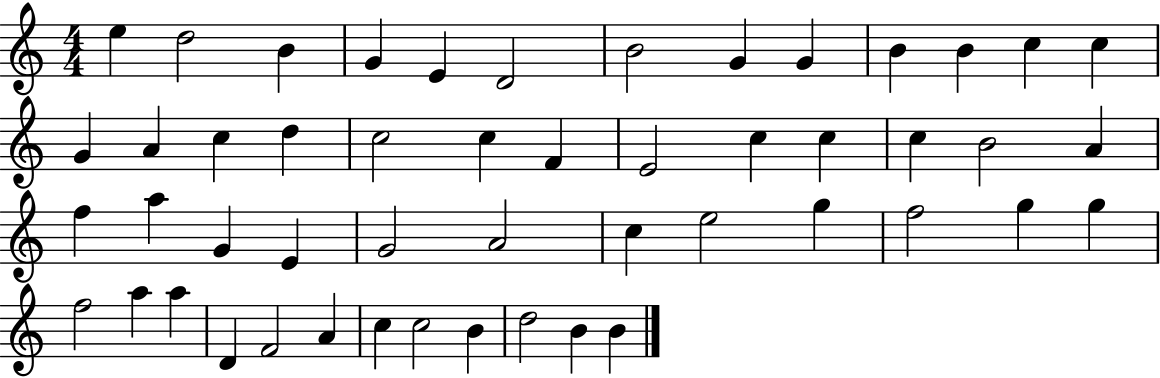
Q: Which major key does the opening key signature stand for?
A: C major